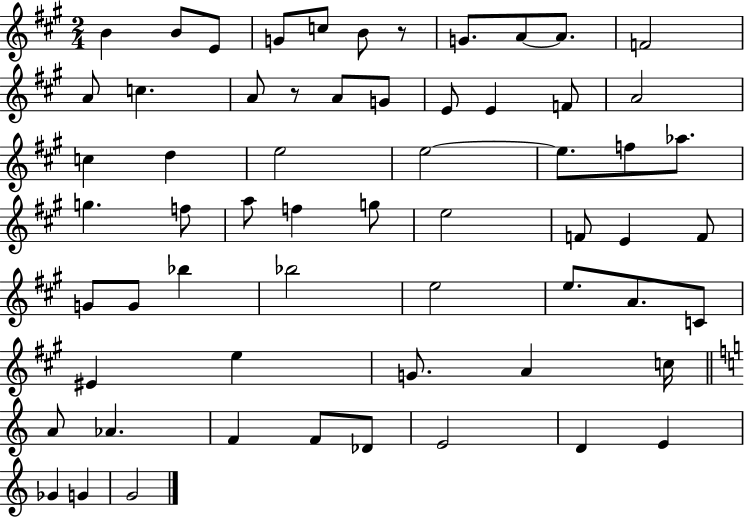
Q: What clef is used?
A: treble